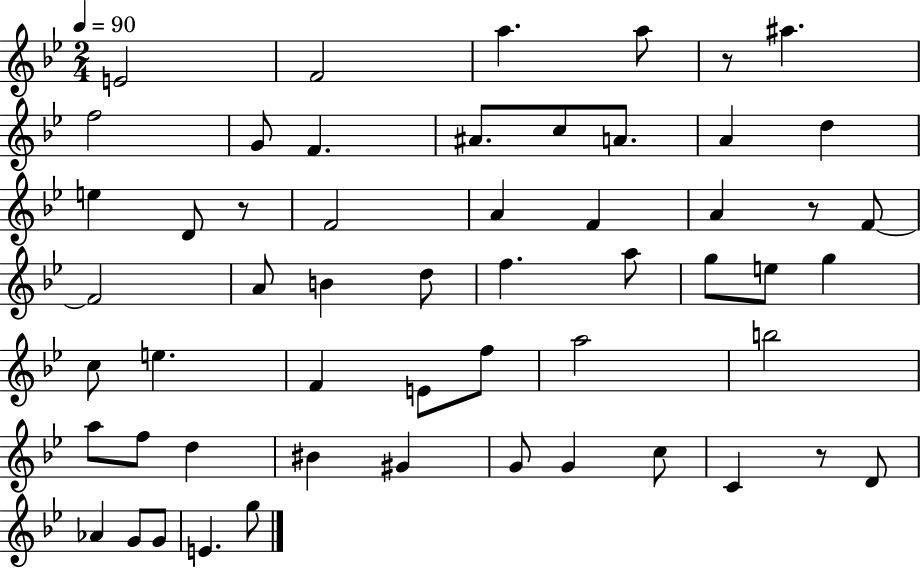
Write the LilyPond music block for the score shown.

{
  \clef treble
  \numericTimeSignature
  \time 2/4
  \key bes \major
  \tempo 4 = 90
  e'2 | f'2 | a''4. a''8 | r8 ais''4. | \break f''2 | g'8 f'4. | ais'8. c''8 a'8. | a'4 d''4 | \break e''4 d'8 r8 | f'2 | a'4 f'4 | a'4 r8 f'8~ | \break f'2 | a'8 b'4 d''8 | f''4. a''8 | g''8 e''8 g''4 | \break c''8 e''4. | f'4 e'8 f''8 | a''2 | b''2 | \break a''8 f''8 d''4 | bis'4 gis'4 | g'8 g'4 c''8 | c'4 r8 d'8 | \break aes'4 g'8 g'8 | e'4. g''8 | \bar "|."
}